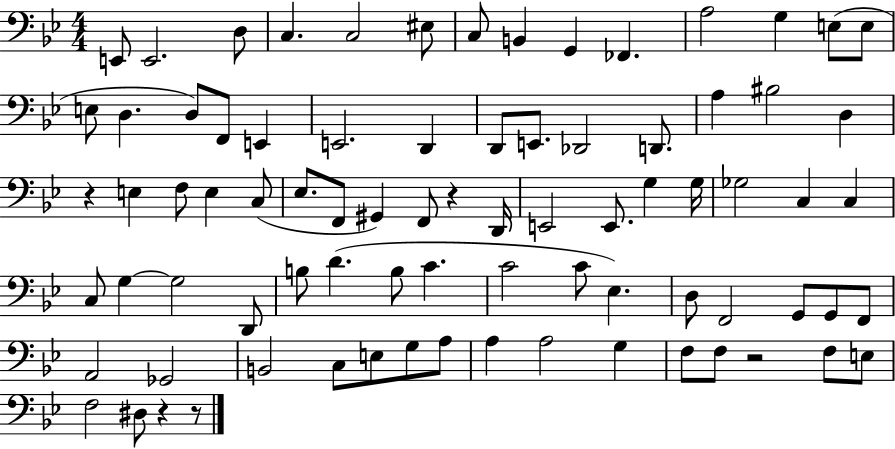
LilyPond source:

{
  \clef bass
  \numericTimeSignature
  \time 4/4
  \key bes \major
  e,8 e,2. d8 | c4. c2 eis8 | c8 b,4 g,4 fes,4. | a2 g4 e8( e8 | \break e8 d4. d8) f,8 e,4 | e,2. d,4 | d,8 e,8. des,2 d,8. | a4 bis2 d4 | \break r4 e4 f8 e4 c8( | ees8. f,8 gis,4) f,8 r4 d,16 | e,2 e,8. g4 g16 | ges2 c4 c4 | \break c8 g4~ g2 d,8 | b8 d'4.( b8 c'4. | c'2 c'8 ees4.) | d8 f,2 g,8 g,8 f,8 | \break a,2 ges,2 | b,2 c8 e8 g8 a8 | a4 a2 g4 | f8 f8 r2 f8 e8 | \break f2 dis8 r4 r8 | \bar "|."
}